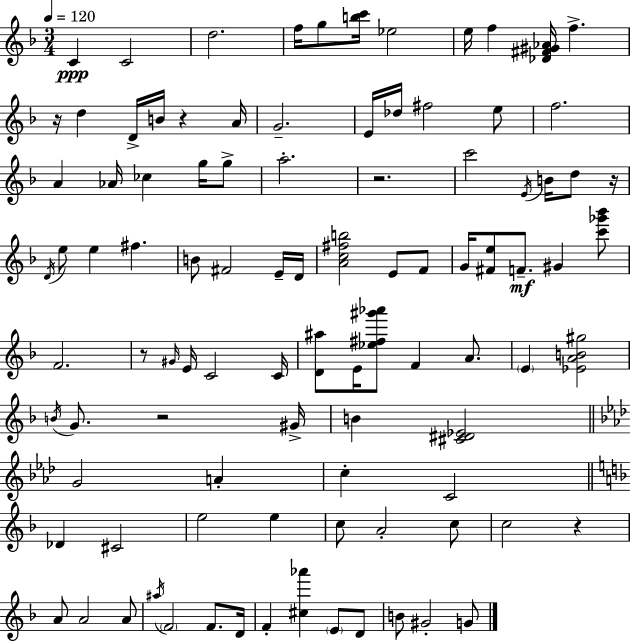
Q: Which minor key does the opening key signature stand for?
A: D minor